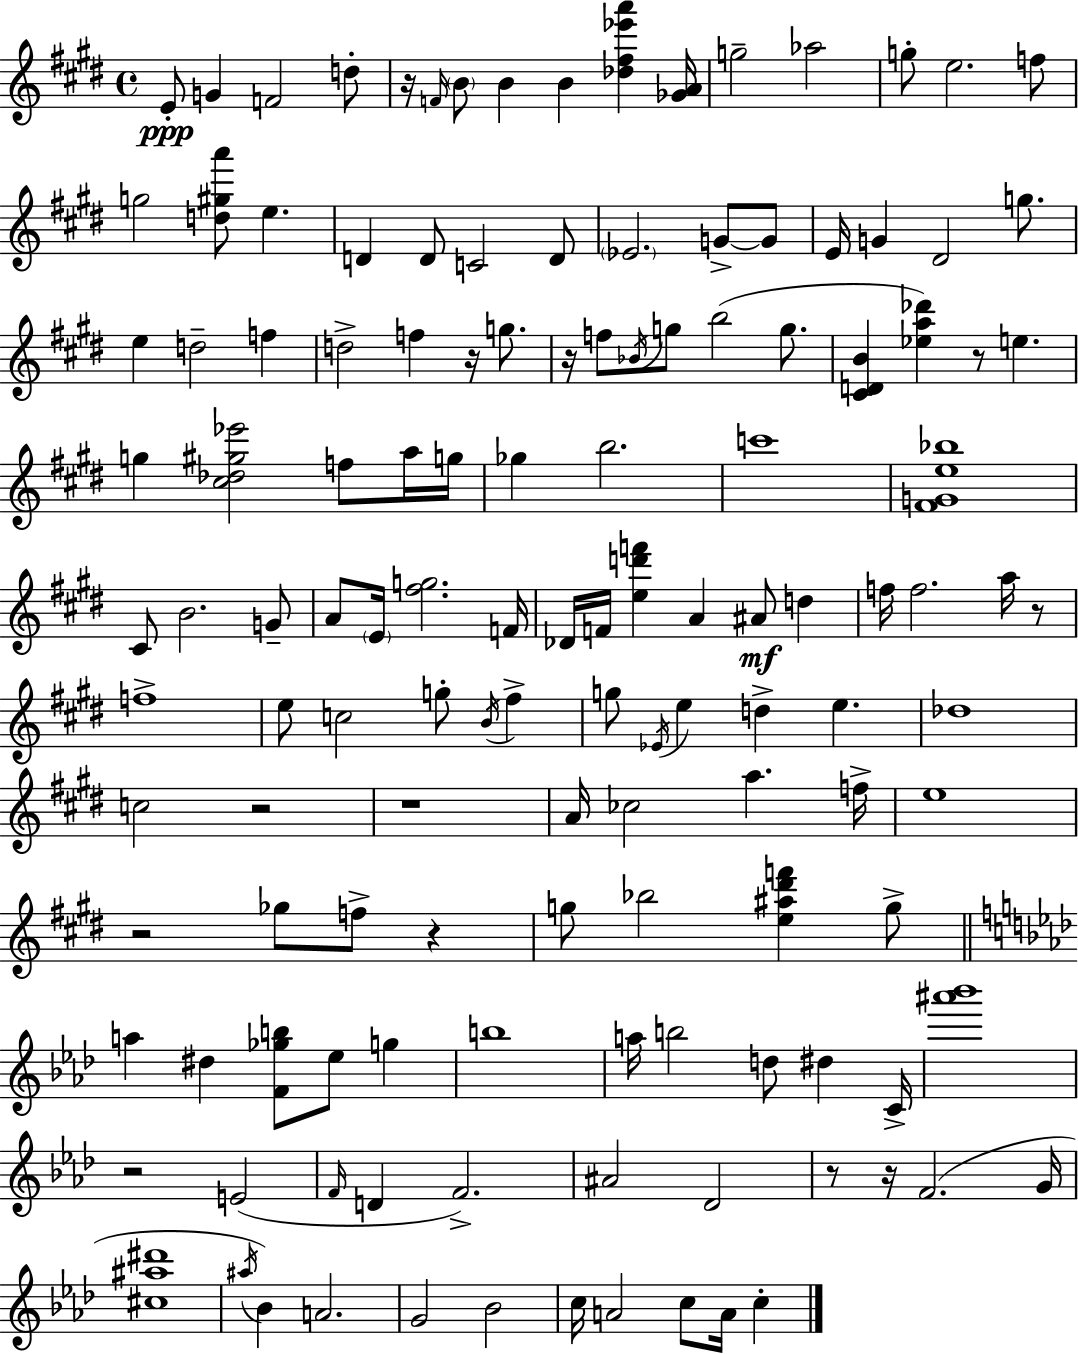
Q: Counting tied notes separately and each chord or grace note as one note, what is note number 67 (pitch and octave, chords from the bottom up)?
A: F5